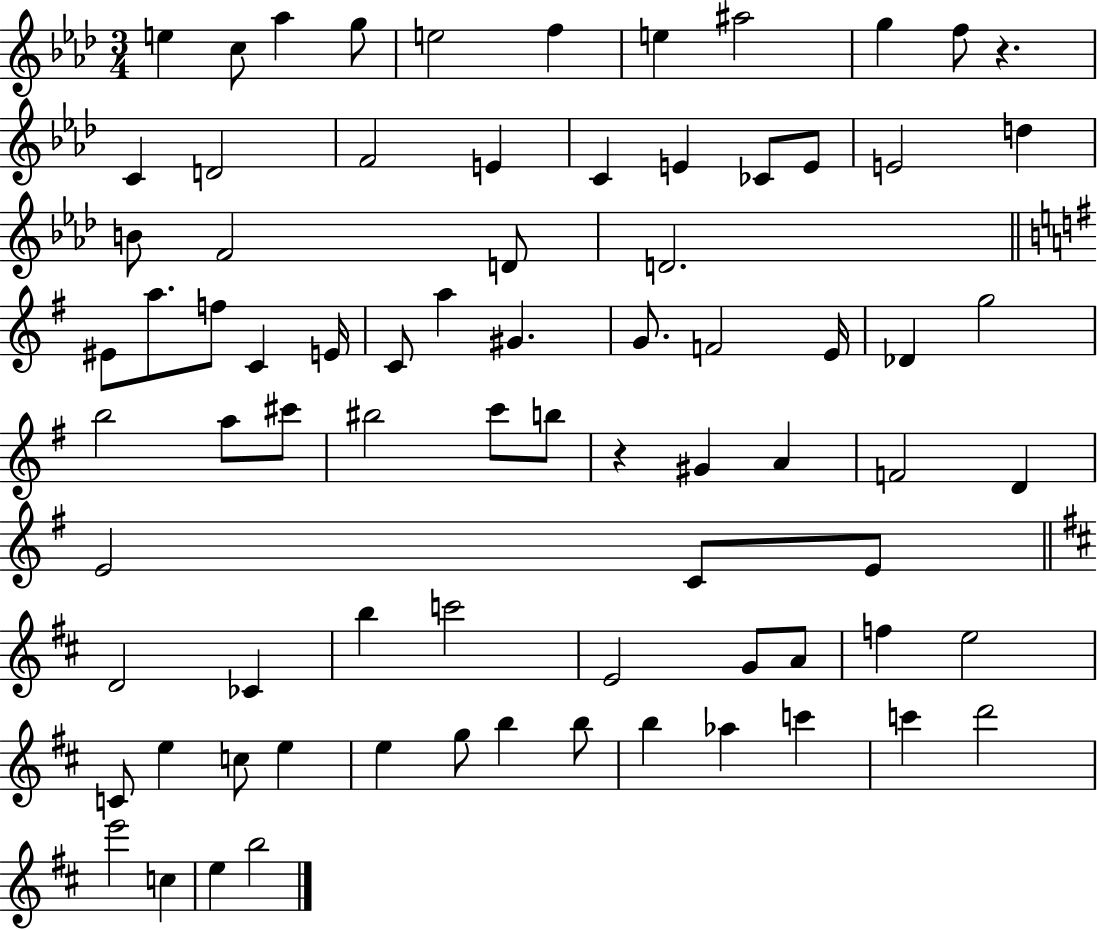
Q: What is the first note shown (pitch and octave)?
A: E5